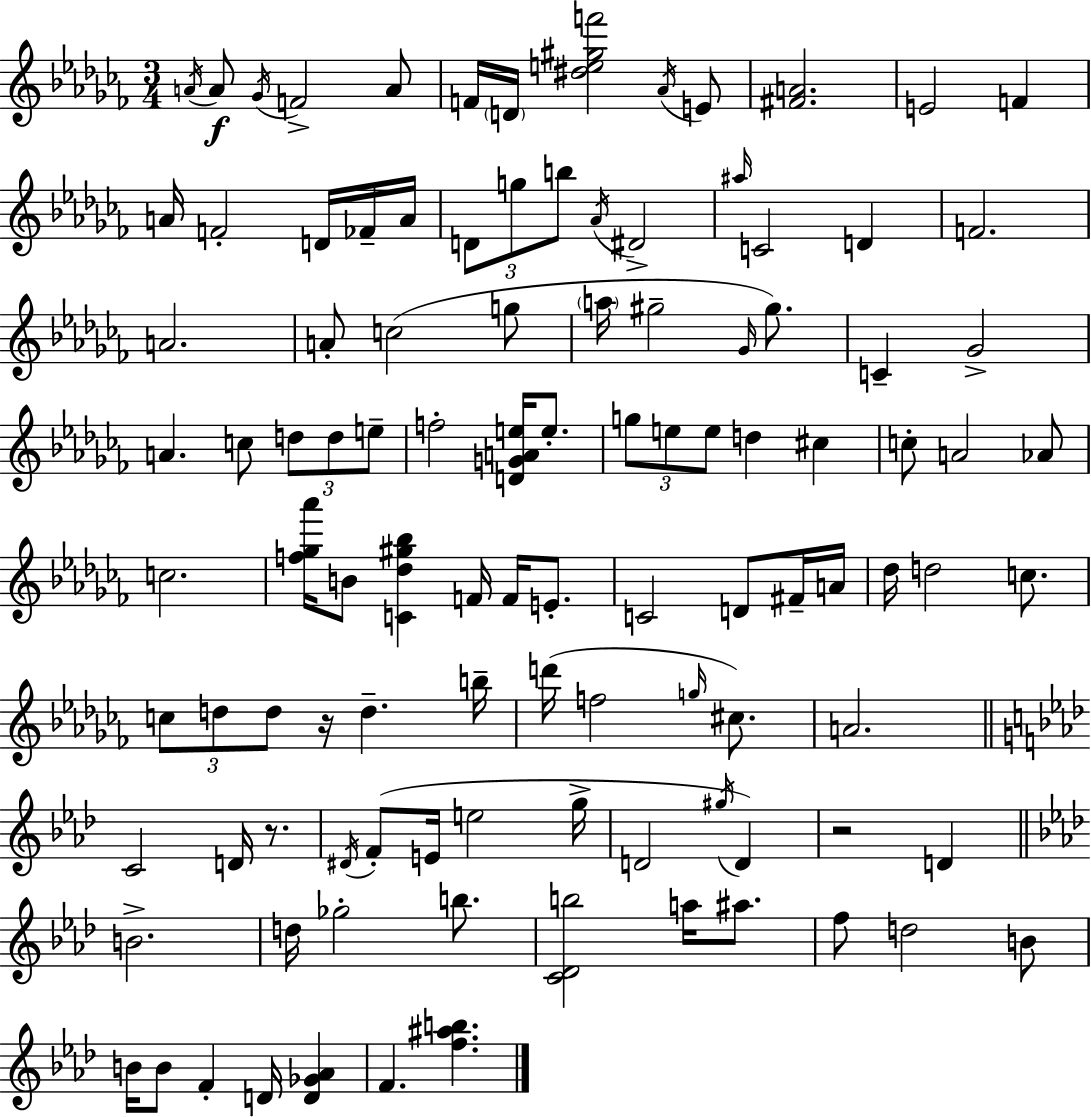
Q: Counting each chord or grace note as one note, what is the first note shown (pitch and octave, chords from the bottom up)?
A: A4